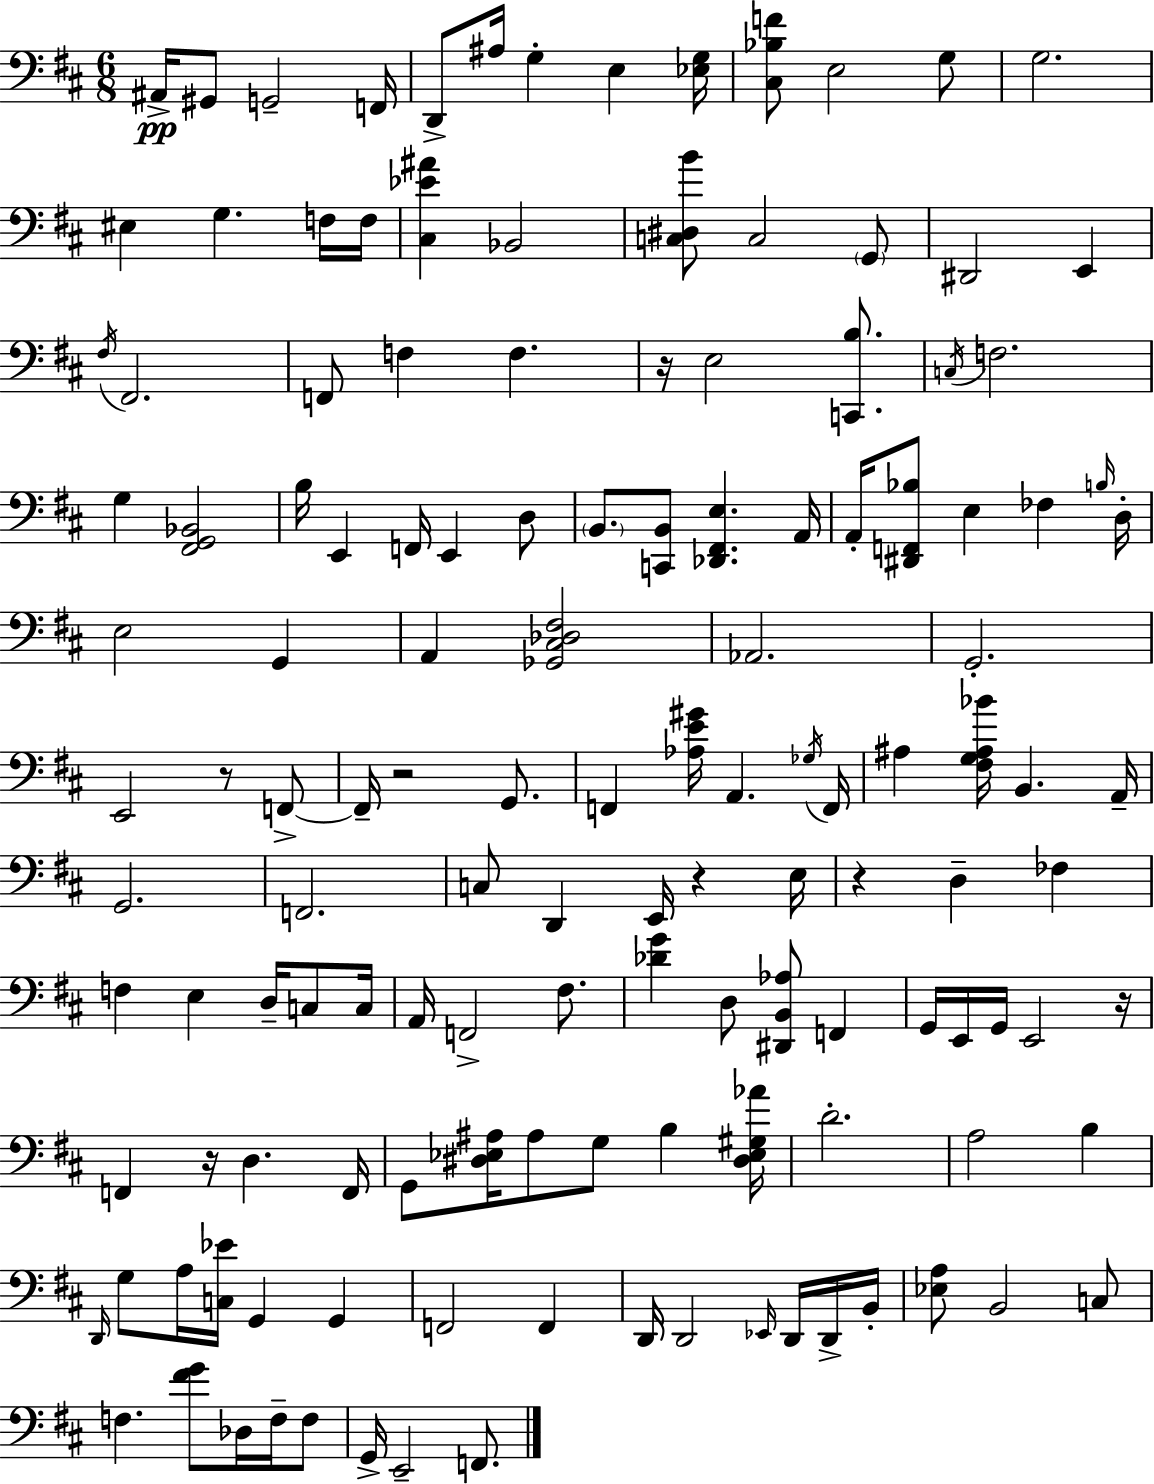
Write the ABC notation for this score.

X:1
T:
M:6/8
L:1/8
K:D clef=bass
!pp!!accent!^A,,/2 ^G,, !tenuto!=G,,4 =F,,/2 | !accent!D,, ^A,/2 .G,2 E,2 [_E,G,]/2 | [C,_B,=F] E,4 G, | G,6 |
^E,2 G,3 =F,/2 =F,/2 | [C,_E^A]2 _B,,4 | [=C,^D,B] =C,4 G,, | ^D,,4 E,,2 |
{/F,/2} F,,6 | =F,, =F,2 =F,3 | z/2 E,4 [=C,,B,]3/2 | {/=C,/2} =F,6 |
G,2 [F,,G,,_B,,]4 | B,/2 E,,2 =F,,/2 E,,2 D, | B,,3/2 [=C,,B,,] [_D,,F,,E,]3 A,,/2 | .A,,/2 [^D,,=F,,_B,] E,2 _F,2 {=B,/2} .=D,/2 |
E,4 G,,2 | A,,2 [_G,,C,_D,F,]4 | _A,,6 | .G,,6 |
E,,4 z !accent!=F,,- | !tenuto!=F,,/2 z4 G,,3/2 | =F,,2 [_A,E^G]/2 =A,,3 {/_G,/2} =F,,/2 | ^A,2 [F,G,^A,_B]/2 =B,,3 !tenuto!=A,,/2 |
G,,6 | =F,,6 | =C, D,,2 E,,/2 z2 E,/2 | z2 !tenuto!D,2 _F,2 |
=F,2 E,2 !tenuto!D,/2 =C, =C,/2 | A,,/2 !accent!=F,,4 ^F,3/2 | [_DG]2 =D, [^D,,B,,_A,] =F,,2 | G,,/2 E,,/2 G,,/2 E,,4 z/2 |
=F,,2 z/2 D,3 =F,,/2 | G,, [^D,_E,^A,]/2 ^A, G, B,2 [^D,_E,^G,_A]/2 | .D6 | A,4 B,2 |
{D,,/2} G, A,/2 [=C,_E]/2 G,,2 G,,2 | =F,,4 =F,,2 | D,,/2 D,,4 {_E,,/2} D,,/2 !accent!D,,/2 .B,,/2 | [_E,A,] B,,4 =C, |
=F,3 [^FG] _D,/2 !tenuto!=F,/2 =F, | !accent!G,,/2 !tenuto!E,,4 =F,,3/2 |]